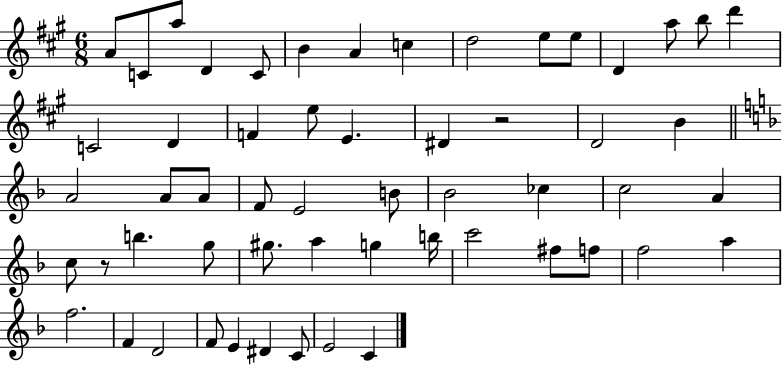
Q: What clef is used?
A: treble